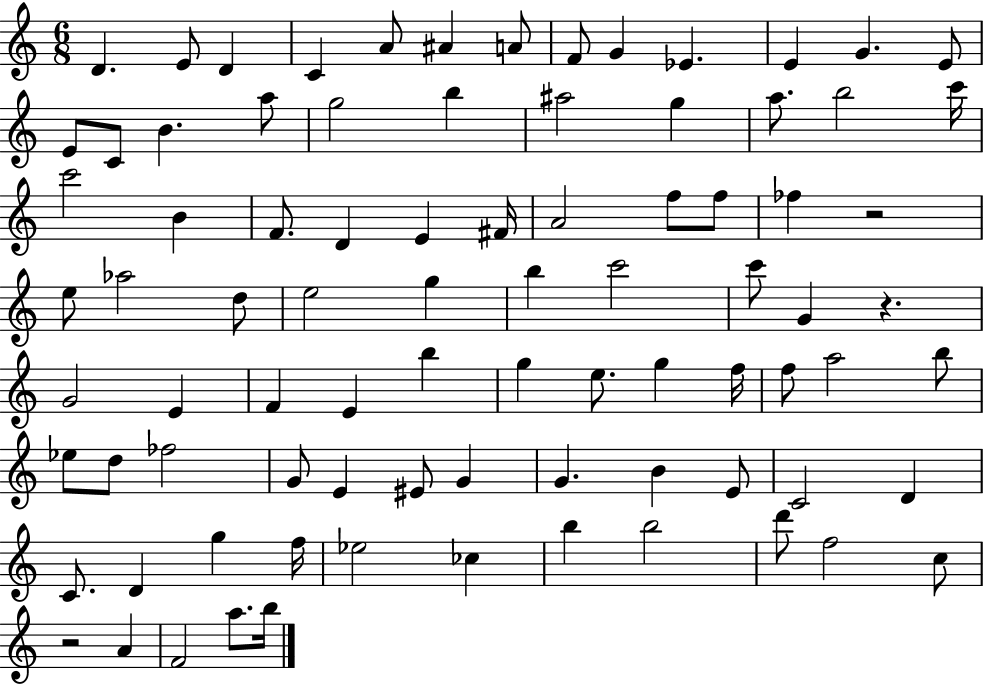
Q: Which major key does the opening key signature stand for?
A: C major